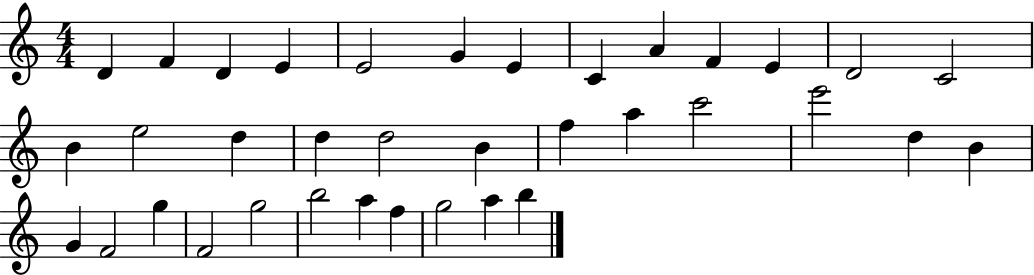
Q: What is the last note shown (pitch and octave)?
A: B5